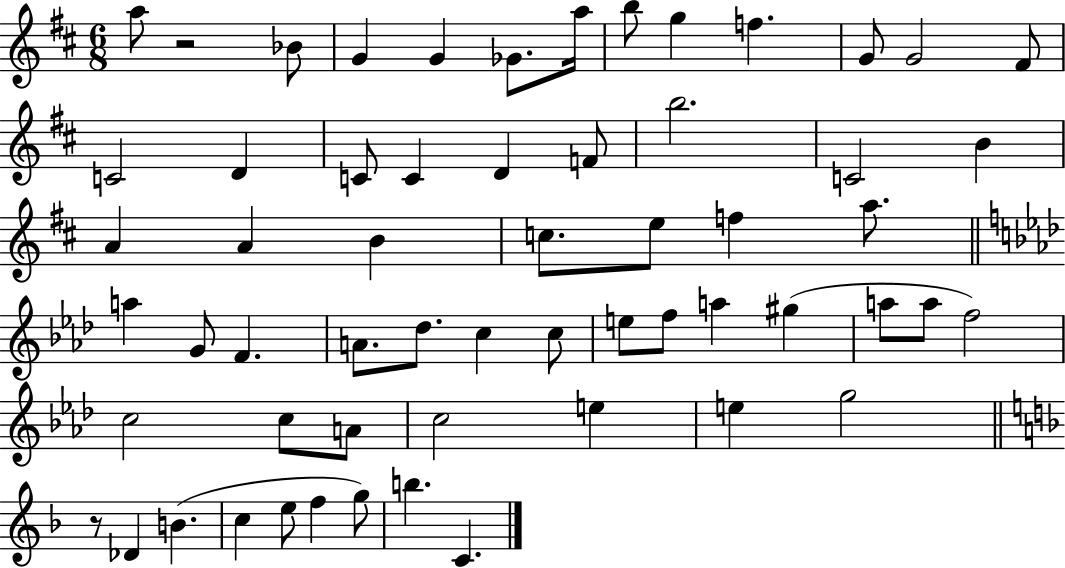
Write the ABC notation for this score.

X:1
T:
M:6/8
L:1/8
K:D
a z4 _B | G2 G2 _G3/2 a/2 | b g2 =f3 | G G4 F |
=C4 D2 | =C =C2 D2 =F | b6 | =C4 B2 |
A2 A2 B2 | =c3/2 e =f2 a3/2 ||
K:Fm
=a2 G F3 | =A3/2 d3/2 c2 c | =e f =a2 (^g2 | =a =a f4) |
c4 c =A | c4 =e2 | =e2 g4 ||
K:Dm
z _D2 (=B3 | c2 e f2 g) | =b3 C3 |]